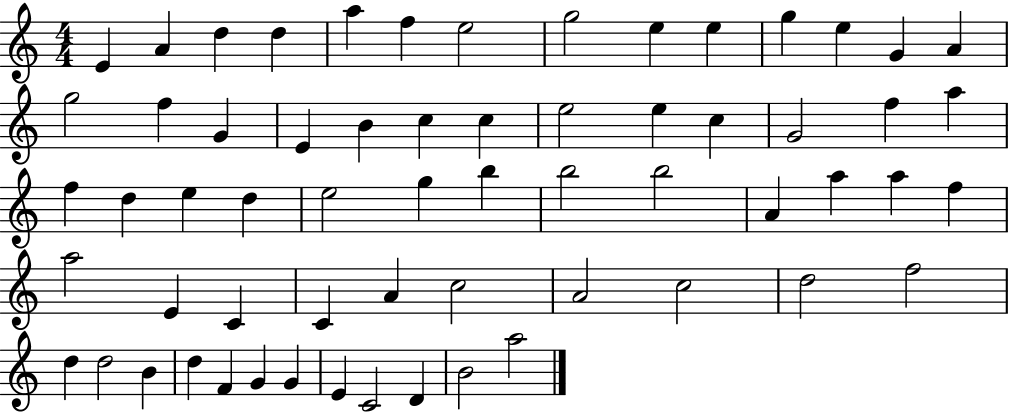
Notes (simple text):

E4/q A4/q D5/q D5/q A5/q F5/q E5/h G5/h E5/q E5/q G5/q E5/q G4/q A4/q G5/h F5/q G4/q E4/q B4/q C5/q C5/q E5/h E5/q C5/q G4/h F5/q A5/q F5/q D5/q E5/q D5/q E5/h G5/q B5/q B5/h B5/h A4/q A5/q A5/q F5/q A5/h E4/q C4/q C4/q A4/q C5/h A4/h C5/h D5/h F5/h D5/q D5/h B4/q D5/q F4/q G4/q G4/q E4/q C4/h D4/q B4/h A5/h